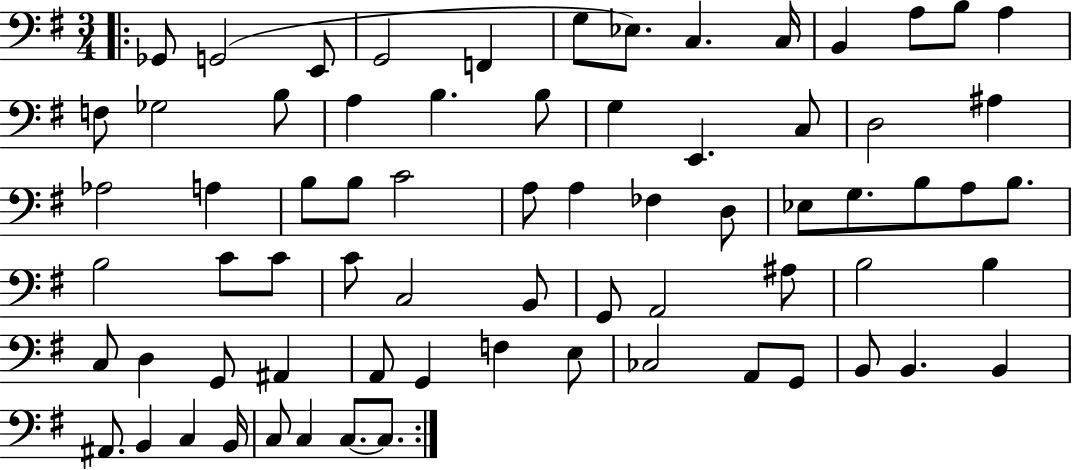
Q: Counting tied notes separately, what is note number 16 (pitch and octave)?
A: B3